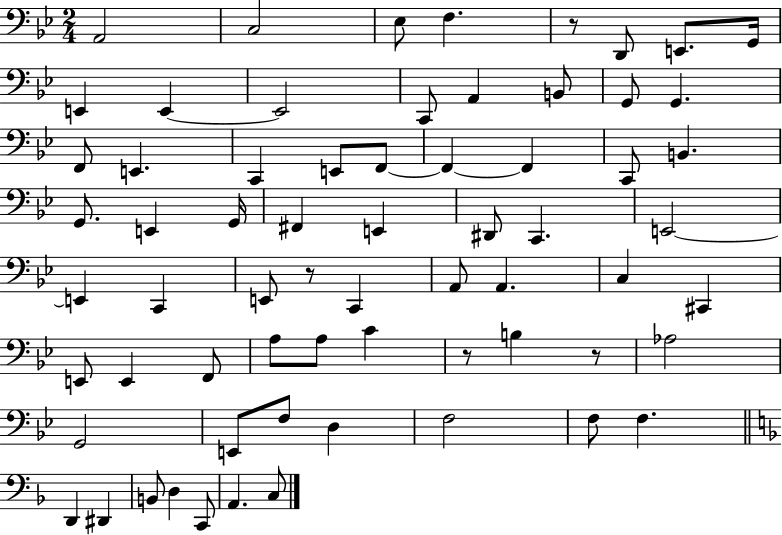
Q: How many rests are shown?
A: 4